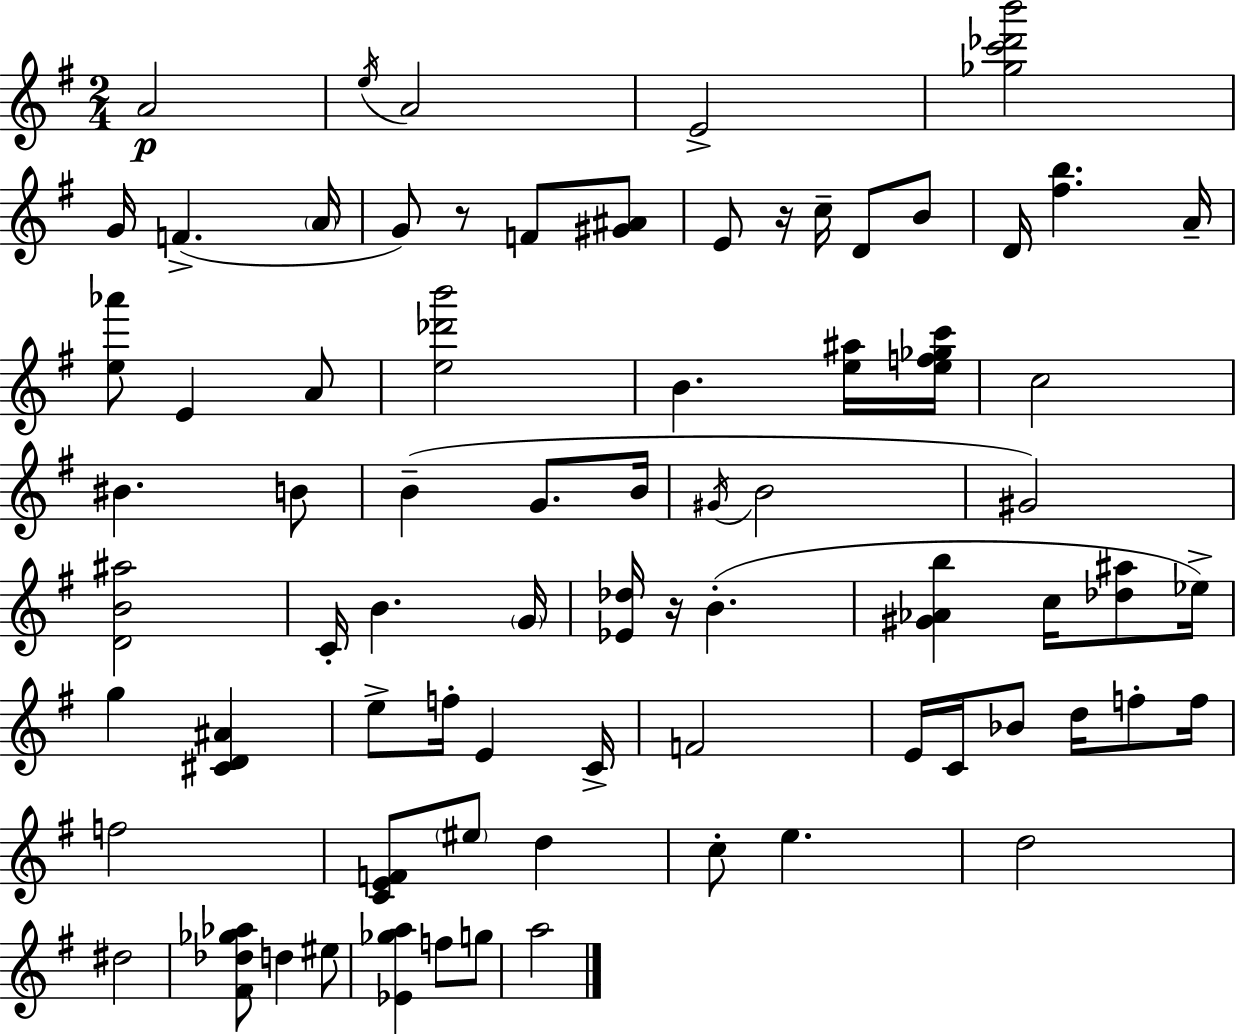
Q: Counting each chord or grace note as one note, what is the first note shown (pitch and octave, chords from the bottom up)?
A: A4